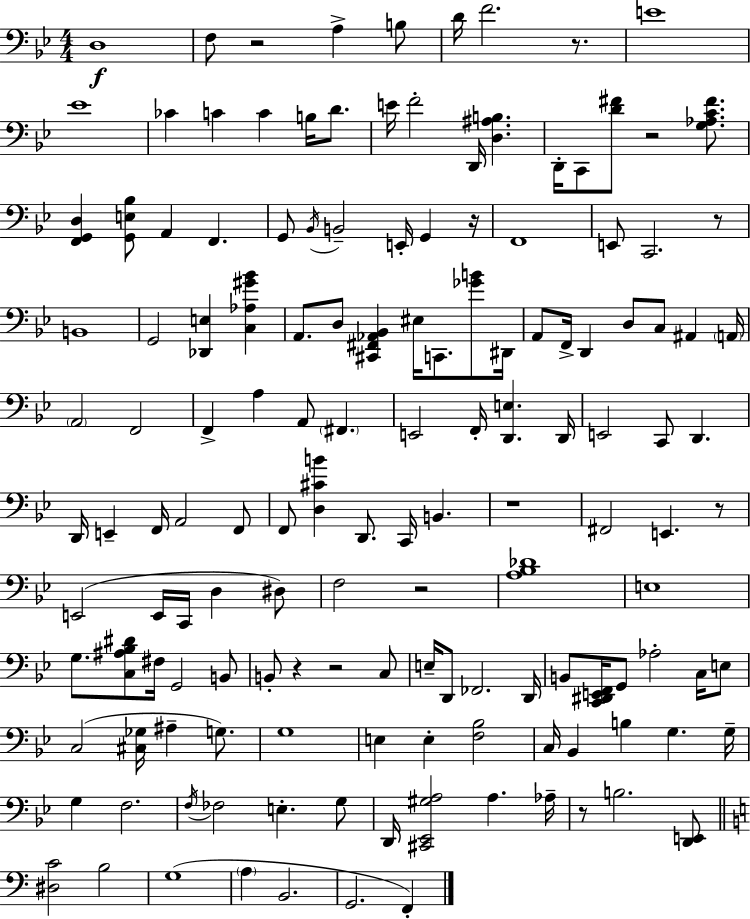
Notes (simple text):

D3/w F3/e R/h A3/q B3/e D4/s F4/h. R/e. E4/w Eb4/w Cb4/q C4/q C4/q B3/s D4/e. E4/s F4/h D2/s [D3,A#3,B3]/q. D2/s C2/e [D4,F#4]/e R/h [G3,Ab3,C4,F#4]/e. [F2,G2,D3]/q [G2,E3,Bb3]/e A2/q F2/q. G2/e {Bb2/s} B2/h E2/s G2/q R/s F2/w E2/e C2/h. R/e B2/w G2/h [Db2,E3]/q [C3,Ab3,G#4,Bb4]/q A2/e. D3/e [C#2,F#2,Ab2,Bb2]/q E#3/s C2/e. [Gb4,B4]/e D#2/s A2/e F2/s D2/q D3/e C3/e A#2/q A2/s A2/h F2/h F2/q A3/q A2/e F#2/q. E2/h F2/s [D2,E3]/q. D2/s E2/h C2/e D2/q. D2/s E2/q F2/s A2/h F2/e F2/e [D3,C#4,B4]/q D2/e. C2/s B2/q. R/w F#2/h E2/q. R/e E2/h E2/s C2/s D3/q D#3/e F3/h R/h [A3,Bb3,Db4]/w E3/w G3/e. [C3,A#3,Bb3,D#4]/e F#3/s G2/h B2/e B2/e R/q R/h C3/e E3/s D2/e Fb2/h. D2/s B2/e [C2,D#2,E2,F2]/s G2/e Ab3/h C3/s E3/e C3/h [C#3,Gb3]/s A#3/q G3/e. G3/w E3/q E3/q [F3,Bb3]/h C3/s Bb2/q B3/q G3/q. G3/s G3/q F3/h. {F3/s} Fb3/h E3/q. G3/e D2/s [C#2,Eb2,G#3,A3]/h A3/q. Ab3/s R/e B3/h. [D2,E2]/e [D#3,C4]/h B3/h G3/w A3/q B2/h. G2/h. F2/q